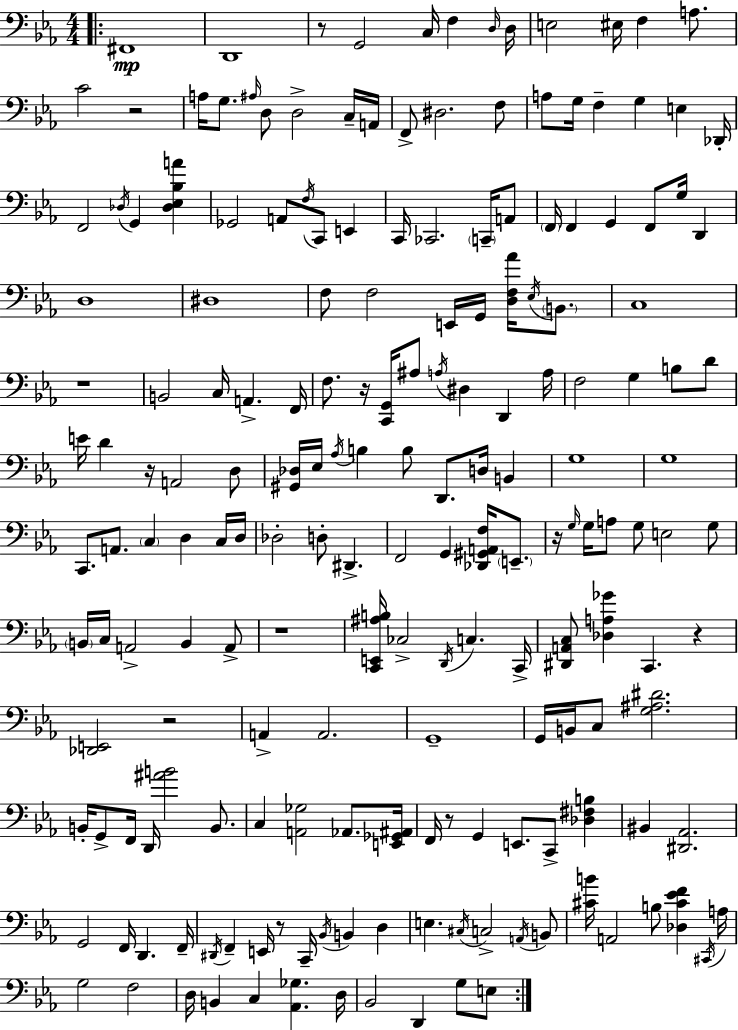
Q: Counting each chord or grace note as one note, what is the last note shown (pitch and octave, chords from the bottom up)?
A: E3